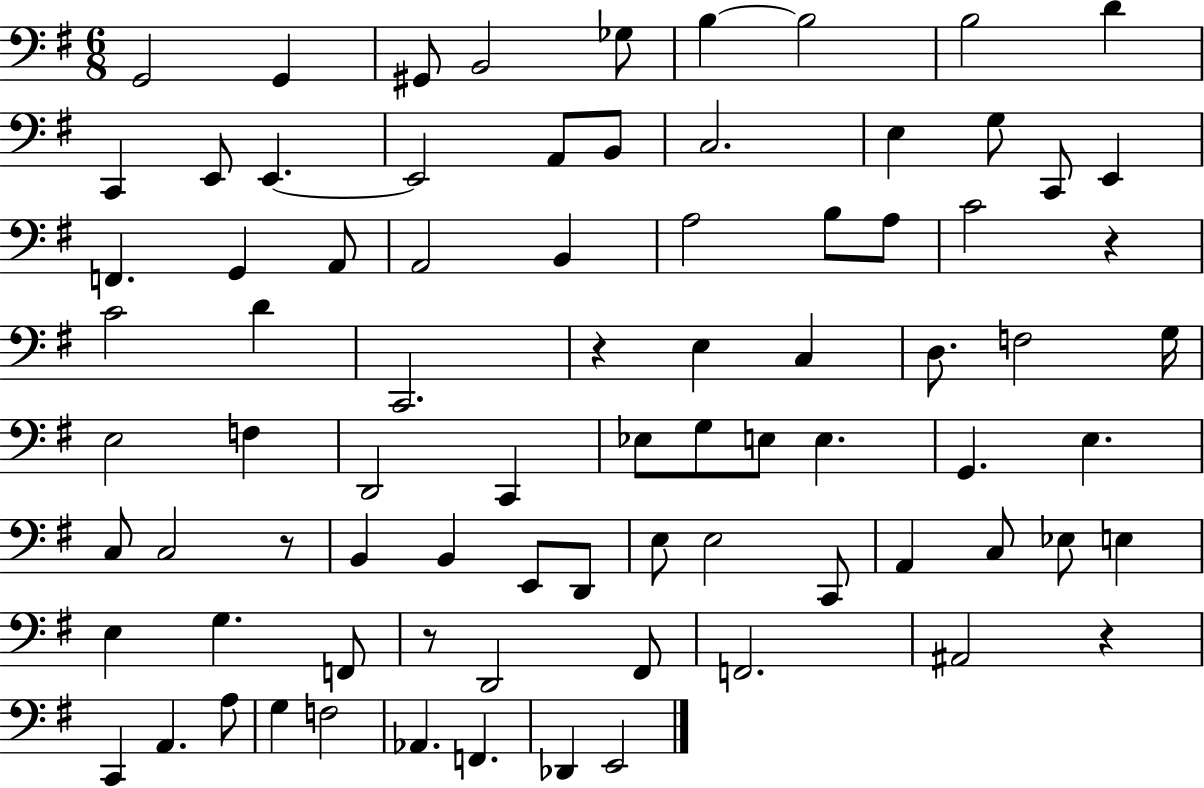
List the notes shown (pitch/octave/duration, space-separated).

G2/h G2/q G#2/e B2/h Gb3/e B3/q B3/h B3/h D4/q C2/q E2/e E2/q. E2/h A2/e B2/e C3/h. E3/q G3/e C2/e E2/q F2/q. G2/q A2/e A2/h B2/q A3/h B3/e A3/e C4/h R/q C4/h D4/q C2/h. R/q E3/q C3/q D3/e. F3/h G3/s E3/h F3/q D2/h C2/q Eb3/e G3/e E3/e E3/q. G2/q. E3/q. C3/e C3/h R/e B2/q B2/q E2/e D2/e E3/e E3/h C2/e A2/q C3/e Eb3/e E3/q E3/q G3/q. F2/e R/e D2/h F#2/e F2/h. A#2/h R/q C2/q A2/q. A3/e G3/q F3/h Ab2/q. F2/q. Db2/q E2/h